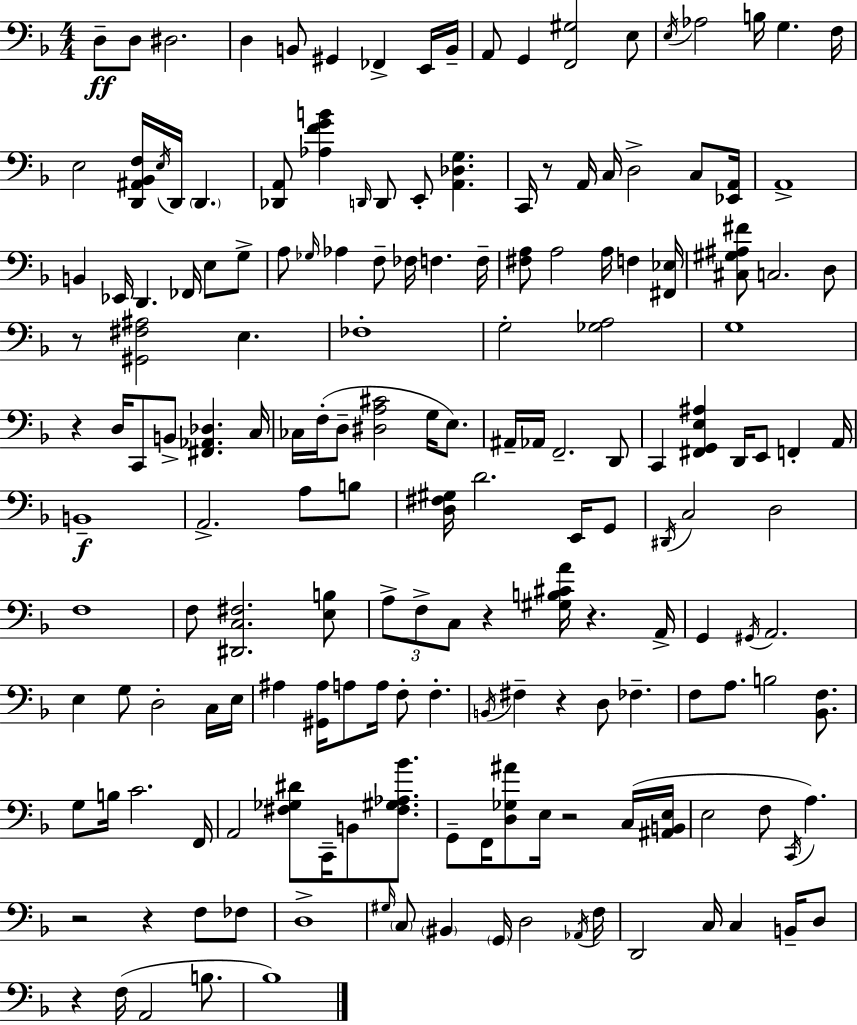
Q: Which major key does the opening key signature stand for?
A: F major